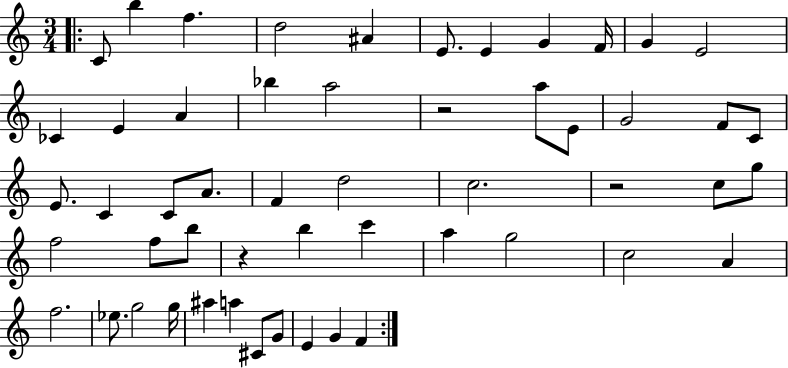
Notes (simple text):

C4/e B5/q F5/q. D5/h A#4/q E4/e. E4/q G4/q F4/s G4/q E4/h Cb4/q E4/q A4/q Bb5/q A5/h R/h A5/e E4/e G4/h F4/e C4/e E4/e. C4/q C4/e A4/e. F4/q D5/h C5/h. R/h C5/e G5/e F5/h F5/e B5/e R/q B5/q C6/q A5/q G5/h C5/h A4/q F5/h. Eb5/e. G5/h G5/s A#5/q A5/q C#4/e G4/e E4/q G4/q F4/q